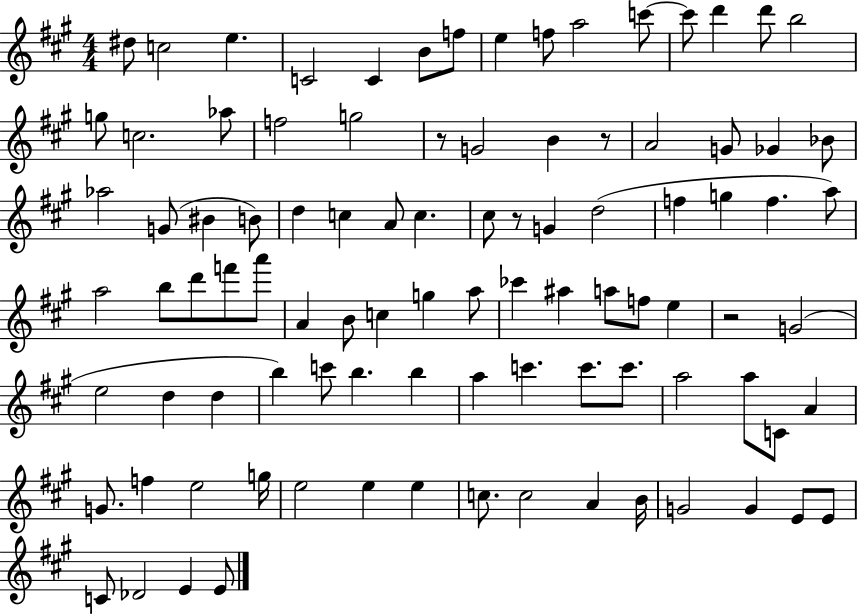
{
  \clef treble
  \numericTimeSignature
  \time 4/4
  \key a \major
  dis''8 c''2 e''4. | c'2 c'4 b'8 f''8 | e''4 f''8 a''2 c'''8~ | c'''8 d'''4 d'''8 b''2 | \break g''8 c''2. aes''8 | f''2 g''2 | r8 g'2 b'4 r8 | a'2 g'8 ges'4 bes'8 | \break aes''2 g'8( bis'4 b'8) | d''4 c''4 a'8 c''4. | cis''8 r8 g'4 d''2( | f''4 g''4 f''4. a''8) | \break a''2 b''8 d'''8 f'''8 a'''8 | a'4 b'8 c''4 g''4 a''8 | ces'''4 ais''4 a''8 f''8 e''4 | r2 g'2( | \break e''2 d''4 d''4 | b''4) c'''8 b''4. b''4 | a''4 c'''4. c'''8. c'''8. | a''2 a''8 c'8 a'4 | \break g'8. f''4 e''2 g''16 | e''2 e''4 e''4 | c''8. c''2 a'4 b'16 | g'2 g'4 e'8 e'8 | \break c'8 des'2 e'4 e'8 | \bar "|."
}